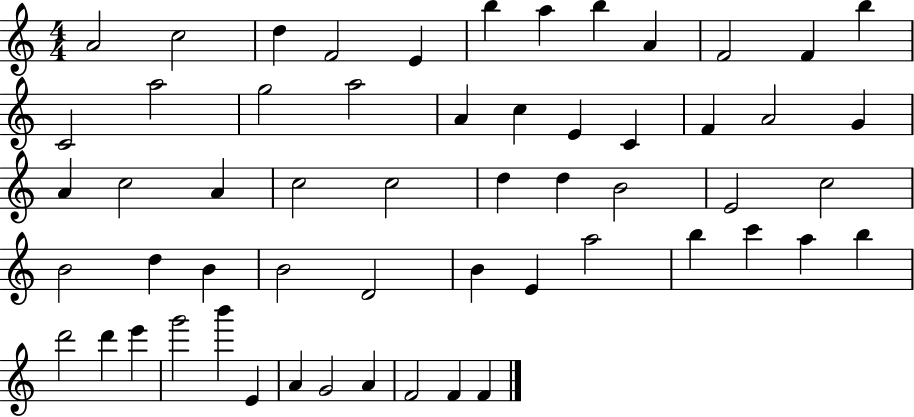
{
  \clef treble
  \numericTimeSignature
  \time 4/4
  \key c \major
  a'2 c''2 | d''4 f'2 e'4 | b''4 a''4 b''4 a'4 | f'2 f'4 b''4 | \break c'2 a''2 | g''2 a''2 | a'4 c''4 e'4 c'4 | f'4 a'2 g'4 | \break a'4 c''2 a'4 | c''2 c''2 | d''4 d''4 b'2 | e'2 c''2 | \break b'2 d''4 b'4 | b'2 d'2 | b'4 e'4 a''2 | b''4 c'''4 a''4 b''4 | \break d'''2 d'''4 e'''4 | g'''2 b'''4 e'4 | a'4 g'2 a'4 | f'2 f'4 f'4 | \break \bar "|."
}